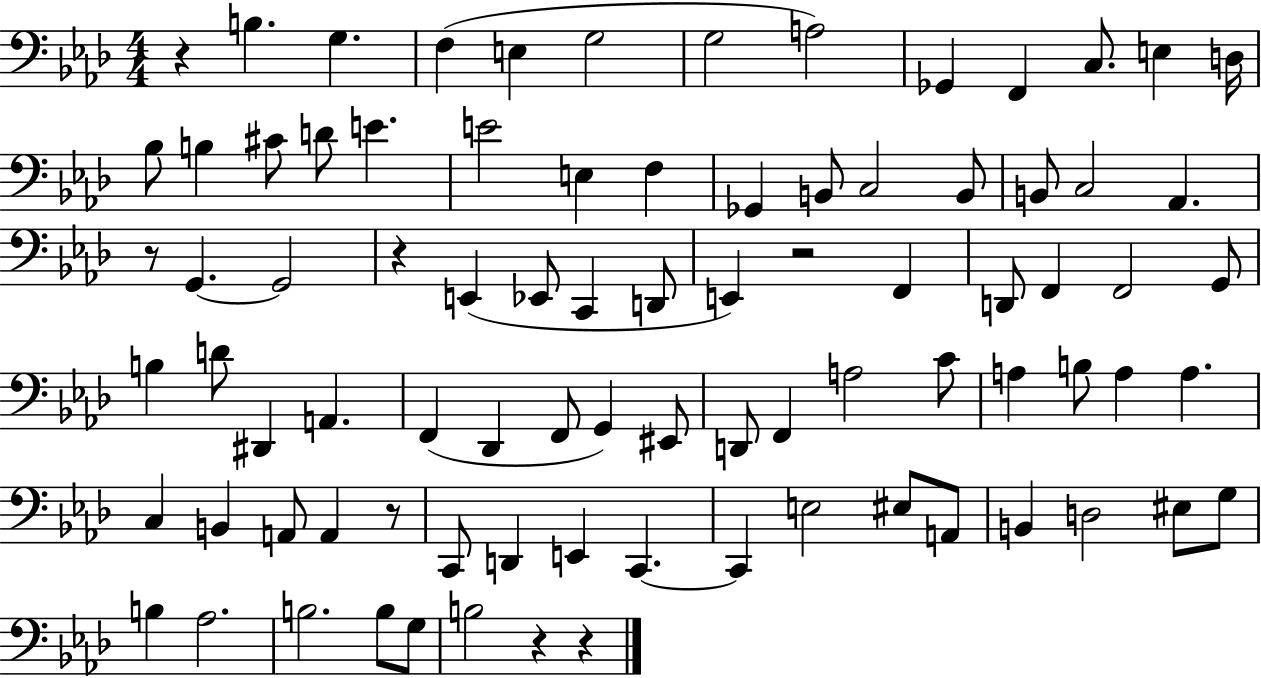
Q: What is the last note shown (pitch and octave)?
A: B3